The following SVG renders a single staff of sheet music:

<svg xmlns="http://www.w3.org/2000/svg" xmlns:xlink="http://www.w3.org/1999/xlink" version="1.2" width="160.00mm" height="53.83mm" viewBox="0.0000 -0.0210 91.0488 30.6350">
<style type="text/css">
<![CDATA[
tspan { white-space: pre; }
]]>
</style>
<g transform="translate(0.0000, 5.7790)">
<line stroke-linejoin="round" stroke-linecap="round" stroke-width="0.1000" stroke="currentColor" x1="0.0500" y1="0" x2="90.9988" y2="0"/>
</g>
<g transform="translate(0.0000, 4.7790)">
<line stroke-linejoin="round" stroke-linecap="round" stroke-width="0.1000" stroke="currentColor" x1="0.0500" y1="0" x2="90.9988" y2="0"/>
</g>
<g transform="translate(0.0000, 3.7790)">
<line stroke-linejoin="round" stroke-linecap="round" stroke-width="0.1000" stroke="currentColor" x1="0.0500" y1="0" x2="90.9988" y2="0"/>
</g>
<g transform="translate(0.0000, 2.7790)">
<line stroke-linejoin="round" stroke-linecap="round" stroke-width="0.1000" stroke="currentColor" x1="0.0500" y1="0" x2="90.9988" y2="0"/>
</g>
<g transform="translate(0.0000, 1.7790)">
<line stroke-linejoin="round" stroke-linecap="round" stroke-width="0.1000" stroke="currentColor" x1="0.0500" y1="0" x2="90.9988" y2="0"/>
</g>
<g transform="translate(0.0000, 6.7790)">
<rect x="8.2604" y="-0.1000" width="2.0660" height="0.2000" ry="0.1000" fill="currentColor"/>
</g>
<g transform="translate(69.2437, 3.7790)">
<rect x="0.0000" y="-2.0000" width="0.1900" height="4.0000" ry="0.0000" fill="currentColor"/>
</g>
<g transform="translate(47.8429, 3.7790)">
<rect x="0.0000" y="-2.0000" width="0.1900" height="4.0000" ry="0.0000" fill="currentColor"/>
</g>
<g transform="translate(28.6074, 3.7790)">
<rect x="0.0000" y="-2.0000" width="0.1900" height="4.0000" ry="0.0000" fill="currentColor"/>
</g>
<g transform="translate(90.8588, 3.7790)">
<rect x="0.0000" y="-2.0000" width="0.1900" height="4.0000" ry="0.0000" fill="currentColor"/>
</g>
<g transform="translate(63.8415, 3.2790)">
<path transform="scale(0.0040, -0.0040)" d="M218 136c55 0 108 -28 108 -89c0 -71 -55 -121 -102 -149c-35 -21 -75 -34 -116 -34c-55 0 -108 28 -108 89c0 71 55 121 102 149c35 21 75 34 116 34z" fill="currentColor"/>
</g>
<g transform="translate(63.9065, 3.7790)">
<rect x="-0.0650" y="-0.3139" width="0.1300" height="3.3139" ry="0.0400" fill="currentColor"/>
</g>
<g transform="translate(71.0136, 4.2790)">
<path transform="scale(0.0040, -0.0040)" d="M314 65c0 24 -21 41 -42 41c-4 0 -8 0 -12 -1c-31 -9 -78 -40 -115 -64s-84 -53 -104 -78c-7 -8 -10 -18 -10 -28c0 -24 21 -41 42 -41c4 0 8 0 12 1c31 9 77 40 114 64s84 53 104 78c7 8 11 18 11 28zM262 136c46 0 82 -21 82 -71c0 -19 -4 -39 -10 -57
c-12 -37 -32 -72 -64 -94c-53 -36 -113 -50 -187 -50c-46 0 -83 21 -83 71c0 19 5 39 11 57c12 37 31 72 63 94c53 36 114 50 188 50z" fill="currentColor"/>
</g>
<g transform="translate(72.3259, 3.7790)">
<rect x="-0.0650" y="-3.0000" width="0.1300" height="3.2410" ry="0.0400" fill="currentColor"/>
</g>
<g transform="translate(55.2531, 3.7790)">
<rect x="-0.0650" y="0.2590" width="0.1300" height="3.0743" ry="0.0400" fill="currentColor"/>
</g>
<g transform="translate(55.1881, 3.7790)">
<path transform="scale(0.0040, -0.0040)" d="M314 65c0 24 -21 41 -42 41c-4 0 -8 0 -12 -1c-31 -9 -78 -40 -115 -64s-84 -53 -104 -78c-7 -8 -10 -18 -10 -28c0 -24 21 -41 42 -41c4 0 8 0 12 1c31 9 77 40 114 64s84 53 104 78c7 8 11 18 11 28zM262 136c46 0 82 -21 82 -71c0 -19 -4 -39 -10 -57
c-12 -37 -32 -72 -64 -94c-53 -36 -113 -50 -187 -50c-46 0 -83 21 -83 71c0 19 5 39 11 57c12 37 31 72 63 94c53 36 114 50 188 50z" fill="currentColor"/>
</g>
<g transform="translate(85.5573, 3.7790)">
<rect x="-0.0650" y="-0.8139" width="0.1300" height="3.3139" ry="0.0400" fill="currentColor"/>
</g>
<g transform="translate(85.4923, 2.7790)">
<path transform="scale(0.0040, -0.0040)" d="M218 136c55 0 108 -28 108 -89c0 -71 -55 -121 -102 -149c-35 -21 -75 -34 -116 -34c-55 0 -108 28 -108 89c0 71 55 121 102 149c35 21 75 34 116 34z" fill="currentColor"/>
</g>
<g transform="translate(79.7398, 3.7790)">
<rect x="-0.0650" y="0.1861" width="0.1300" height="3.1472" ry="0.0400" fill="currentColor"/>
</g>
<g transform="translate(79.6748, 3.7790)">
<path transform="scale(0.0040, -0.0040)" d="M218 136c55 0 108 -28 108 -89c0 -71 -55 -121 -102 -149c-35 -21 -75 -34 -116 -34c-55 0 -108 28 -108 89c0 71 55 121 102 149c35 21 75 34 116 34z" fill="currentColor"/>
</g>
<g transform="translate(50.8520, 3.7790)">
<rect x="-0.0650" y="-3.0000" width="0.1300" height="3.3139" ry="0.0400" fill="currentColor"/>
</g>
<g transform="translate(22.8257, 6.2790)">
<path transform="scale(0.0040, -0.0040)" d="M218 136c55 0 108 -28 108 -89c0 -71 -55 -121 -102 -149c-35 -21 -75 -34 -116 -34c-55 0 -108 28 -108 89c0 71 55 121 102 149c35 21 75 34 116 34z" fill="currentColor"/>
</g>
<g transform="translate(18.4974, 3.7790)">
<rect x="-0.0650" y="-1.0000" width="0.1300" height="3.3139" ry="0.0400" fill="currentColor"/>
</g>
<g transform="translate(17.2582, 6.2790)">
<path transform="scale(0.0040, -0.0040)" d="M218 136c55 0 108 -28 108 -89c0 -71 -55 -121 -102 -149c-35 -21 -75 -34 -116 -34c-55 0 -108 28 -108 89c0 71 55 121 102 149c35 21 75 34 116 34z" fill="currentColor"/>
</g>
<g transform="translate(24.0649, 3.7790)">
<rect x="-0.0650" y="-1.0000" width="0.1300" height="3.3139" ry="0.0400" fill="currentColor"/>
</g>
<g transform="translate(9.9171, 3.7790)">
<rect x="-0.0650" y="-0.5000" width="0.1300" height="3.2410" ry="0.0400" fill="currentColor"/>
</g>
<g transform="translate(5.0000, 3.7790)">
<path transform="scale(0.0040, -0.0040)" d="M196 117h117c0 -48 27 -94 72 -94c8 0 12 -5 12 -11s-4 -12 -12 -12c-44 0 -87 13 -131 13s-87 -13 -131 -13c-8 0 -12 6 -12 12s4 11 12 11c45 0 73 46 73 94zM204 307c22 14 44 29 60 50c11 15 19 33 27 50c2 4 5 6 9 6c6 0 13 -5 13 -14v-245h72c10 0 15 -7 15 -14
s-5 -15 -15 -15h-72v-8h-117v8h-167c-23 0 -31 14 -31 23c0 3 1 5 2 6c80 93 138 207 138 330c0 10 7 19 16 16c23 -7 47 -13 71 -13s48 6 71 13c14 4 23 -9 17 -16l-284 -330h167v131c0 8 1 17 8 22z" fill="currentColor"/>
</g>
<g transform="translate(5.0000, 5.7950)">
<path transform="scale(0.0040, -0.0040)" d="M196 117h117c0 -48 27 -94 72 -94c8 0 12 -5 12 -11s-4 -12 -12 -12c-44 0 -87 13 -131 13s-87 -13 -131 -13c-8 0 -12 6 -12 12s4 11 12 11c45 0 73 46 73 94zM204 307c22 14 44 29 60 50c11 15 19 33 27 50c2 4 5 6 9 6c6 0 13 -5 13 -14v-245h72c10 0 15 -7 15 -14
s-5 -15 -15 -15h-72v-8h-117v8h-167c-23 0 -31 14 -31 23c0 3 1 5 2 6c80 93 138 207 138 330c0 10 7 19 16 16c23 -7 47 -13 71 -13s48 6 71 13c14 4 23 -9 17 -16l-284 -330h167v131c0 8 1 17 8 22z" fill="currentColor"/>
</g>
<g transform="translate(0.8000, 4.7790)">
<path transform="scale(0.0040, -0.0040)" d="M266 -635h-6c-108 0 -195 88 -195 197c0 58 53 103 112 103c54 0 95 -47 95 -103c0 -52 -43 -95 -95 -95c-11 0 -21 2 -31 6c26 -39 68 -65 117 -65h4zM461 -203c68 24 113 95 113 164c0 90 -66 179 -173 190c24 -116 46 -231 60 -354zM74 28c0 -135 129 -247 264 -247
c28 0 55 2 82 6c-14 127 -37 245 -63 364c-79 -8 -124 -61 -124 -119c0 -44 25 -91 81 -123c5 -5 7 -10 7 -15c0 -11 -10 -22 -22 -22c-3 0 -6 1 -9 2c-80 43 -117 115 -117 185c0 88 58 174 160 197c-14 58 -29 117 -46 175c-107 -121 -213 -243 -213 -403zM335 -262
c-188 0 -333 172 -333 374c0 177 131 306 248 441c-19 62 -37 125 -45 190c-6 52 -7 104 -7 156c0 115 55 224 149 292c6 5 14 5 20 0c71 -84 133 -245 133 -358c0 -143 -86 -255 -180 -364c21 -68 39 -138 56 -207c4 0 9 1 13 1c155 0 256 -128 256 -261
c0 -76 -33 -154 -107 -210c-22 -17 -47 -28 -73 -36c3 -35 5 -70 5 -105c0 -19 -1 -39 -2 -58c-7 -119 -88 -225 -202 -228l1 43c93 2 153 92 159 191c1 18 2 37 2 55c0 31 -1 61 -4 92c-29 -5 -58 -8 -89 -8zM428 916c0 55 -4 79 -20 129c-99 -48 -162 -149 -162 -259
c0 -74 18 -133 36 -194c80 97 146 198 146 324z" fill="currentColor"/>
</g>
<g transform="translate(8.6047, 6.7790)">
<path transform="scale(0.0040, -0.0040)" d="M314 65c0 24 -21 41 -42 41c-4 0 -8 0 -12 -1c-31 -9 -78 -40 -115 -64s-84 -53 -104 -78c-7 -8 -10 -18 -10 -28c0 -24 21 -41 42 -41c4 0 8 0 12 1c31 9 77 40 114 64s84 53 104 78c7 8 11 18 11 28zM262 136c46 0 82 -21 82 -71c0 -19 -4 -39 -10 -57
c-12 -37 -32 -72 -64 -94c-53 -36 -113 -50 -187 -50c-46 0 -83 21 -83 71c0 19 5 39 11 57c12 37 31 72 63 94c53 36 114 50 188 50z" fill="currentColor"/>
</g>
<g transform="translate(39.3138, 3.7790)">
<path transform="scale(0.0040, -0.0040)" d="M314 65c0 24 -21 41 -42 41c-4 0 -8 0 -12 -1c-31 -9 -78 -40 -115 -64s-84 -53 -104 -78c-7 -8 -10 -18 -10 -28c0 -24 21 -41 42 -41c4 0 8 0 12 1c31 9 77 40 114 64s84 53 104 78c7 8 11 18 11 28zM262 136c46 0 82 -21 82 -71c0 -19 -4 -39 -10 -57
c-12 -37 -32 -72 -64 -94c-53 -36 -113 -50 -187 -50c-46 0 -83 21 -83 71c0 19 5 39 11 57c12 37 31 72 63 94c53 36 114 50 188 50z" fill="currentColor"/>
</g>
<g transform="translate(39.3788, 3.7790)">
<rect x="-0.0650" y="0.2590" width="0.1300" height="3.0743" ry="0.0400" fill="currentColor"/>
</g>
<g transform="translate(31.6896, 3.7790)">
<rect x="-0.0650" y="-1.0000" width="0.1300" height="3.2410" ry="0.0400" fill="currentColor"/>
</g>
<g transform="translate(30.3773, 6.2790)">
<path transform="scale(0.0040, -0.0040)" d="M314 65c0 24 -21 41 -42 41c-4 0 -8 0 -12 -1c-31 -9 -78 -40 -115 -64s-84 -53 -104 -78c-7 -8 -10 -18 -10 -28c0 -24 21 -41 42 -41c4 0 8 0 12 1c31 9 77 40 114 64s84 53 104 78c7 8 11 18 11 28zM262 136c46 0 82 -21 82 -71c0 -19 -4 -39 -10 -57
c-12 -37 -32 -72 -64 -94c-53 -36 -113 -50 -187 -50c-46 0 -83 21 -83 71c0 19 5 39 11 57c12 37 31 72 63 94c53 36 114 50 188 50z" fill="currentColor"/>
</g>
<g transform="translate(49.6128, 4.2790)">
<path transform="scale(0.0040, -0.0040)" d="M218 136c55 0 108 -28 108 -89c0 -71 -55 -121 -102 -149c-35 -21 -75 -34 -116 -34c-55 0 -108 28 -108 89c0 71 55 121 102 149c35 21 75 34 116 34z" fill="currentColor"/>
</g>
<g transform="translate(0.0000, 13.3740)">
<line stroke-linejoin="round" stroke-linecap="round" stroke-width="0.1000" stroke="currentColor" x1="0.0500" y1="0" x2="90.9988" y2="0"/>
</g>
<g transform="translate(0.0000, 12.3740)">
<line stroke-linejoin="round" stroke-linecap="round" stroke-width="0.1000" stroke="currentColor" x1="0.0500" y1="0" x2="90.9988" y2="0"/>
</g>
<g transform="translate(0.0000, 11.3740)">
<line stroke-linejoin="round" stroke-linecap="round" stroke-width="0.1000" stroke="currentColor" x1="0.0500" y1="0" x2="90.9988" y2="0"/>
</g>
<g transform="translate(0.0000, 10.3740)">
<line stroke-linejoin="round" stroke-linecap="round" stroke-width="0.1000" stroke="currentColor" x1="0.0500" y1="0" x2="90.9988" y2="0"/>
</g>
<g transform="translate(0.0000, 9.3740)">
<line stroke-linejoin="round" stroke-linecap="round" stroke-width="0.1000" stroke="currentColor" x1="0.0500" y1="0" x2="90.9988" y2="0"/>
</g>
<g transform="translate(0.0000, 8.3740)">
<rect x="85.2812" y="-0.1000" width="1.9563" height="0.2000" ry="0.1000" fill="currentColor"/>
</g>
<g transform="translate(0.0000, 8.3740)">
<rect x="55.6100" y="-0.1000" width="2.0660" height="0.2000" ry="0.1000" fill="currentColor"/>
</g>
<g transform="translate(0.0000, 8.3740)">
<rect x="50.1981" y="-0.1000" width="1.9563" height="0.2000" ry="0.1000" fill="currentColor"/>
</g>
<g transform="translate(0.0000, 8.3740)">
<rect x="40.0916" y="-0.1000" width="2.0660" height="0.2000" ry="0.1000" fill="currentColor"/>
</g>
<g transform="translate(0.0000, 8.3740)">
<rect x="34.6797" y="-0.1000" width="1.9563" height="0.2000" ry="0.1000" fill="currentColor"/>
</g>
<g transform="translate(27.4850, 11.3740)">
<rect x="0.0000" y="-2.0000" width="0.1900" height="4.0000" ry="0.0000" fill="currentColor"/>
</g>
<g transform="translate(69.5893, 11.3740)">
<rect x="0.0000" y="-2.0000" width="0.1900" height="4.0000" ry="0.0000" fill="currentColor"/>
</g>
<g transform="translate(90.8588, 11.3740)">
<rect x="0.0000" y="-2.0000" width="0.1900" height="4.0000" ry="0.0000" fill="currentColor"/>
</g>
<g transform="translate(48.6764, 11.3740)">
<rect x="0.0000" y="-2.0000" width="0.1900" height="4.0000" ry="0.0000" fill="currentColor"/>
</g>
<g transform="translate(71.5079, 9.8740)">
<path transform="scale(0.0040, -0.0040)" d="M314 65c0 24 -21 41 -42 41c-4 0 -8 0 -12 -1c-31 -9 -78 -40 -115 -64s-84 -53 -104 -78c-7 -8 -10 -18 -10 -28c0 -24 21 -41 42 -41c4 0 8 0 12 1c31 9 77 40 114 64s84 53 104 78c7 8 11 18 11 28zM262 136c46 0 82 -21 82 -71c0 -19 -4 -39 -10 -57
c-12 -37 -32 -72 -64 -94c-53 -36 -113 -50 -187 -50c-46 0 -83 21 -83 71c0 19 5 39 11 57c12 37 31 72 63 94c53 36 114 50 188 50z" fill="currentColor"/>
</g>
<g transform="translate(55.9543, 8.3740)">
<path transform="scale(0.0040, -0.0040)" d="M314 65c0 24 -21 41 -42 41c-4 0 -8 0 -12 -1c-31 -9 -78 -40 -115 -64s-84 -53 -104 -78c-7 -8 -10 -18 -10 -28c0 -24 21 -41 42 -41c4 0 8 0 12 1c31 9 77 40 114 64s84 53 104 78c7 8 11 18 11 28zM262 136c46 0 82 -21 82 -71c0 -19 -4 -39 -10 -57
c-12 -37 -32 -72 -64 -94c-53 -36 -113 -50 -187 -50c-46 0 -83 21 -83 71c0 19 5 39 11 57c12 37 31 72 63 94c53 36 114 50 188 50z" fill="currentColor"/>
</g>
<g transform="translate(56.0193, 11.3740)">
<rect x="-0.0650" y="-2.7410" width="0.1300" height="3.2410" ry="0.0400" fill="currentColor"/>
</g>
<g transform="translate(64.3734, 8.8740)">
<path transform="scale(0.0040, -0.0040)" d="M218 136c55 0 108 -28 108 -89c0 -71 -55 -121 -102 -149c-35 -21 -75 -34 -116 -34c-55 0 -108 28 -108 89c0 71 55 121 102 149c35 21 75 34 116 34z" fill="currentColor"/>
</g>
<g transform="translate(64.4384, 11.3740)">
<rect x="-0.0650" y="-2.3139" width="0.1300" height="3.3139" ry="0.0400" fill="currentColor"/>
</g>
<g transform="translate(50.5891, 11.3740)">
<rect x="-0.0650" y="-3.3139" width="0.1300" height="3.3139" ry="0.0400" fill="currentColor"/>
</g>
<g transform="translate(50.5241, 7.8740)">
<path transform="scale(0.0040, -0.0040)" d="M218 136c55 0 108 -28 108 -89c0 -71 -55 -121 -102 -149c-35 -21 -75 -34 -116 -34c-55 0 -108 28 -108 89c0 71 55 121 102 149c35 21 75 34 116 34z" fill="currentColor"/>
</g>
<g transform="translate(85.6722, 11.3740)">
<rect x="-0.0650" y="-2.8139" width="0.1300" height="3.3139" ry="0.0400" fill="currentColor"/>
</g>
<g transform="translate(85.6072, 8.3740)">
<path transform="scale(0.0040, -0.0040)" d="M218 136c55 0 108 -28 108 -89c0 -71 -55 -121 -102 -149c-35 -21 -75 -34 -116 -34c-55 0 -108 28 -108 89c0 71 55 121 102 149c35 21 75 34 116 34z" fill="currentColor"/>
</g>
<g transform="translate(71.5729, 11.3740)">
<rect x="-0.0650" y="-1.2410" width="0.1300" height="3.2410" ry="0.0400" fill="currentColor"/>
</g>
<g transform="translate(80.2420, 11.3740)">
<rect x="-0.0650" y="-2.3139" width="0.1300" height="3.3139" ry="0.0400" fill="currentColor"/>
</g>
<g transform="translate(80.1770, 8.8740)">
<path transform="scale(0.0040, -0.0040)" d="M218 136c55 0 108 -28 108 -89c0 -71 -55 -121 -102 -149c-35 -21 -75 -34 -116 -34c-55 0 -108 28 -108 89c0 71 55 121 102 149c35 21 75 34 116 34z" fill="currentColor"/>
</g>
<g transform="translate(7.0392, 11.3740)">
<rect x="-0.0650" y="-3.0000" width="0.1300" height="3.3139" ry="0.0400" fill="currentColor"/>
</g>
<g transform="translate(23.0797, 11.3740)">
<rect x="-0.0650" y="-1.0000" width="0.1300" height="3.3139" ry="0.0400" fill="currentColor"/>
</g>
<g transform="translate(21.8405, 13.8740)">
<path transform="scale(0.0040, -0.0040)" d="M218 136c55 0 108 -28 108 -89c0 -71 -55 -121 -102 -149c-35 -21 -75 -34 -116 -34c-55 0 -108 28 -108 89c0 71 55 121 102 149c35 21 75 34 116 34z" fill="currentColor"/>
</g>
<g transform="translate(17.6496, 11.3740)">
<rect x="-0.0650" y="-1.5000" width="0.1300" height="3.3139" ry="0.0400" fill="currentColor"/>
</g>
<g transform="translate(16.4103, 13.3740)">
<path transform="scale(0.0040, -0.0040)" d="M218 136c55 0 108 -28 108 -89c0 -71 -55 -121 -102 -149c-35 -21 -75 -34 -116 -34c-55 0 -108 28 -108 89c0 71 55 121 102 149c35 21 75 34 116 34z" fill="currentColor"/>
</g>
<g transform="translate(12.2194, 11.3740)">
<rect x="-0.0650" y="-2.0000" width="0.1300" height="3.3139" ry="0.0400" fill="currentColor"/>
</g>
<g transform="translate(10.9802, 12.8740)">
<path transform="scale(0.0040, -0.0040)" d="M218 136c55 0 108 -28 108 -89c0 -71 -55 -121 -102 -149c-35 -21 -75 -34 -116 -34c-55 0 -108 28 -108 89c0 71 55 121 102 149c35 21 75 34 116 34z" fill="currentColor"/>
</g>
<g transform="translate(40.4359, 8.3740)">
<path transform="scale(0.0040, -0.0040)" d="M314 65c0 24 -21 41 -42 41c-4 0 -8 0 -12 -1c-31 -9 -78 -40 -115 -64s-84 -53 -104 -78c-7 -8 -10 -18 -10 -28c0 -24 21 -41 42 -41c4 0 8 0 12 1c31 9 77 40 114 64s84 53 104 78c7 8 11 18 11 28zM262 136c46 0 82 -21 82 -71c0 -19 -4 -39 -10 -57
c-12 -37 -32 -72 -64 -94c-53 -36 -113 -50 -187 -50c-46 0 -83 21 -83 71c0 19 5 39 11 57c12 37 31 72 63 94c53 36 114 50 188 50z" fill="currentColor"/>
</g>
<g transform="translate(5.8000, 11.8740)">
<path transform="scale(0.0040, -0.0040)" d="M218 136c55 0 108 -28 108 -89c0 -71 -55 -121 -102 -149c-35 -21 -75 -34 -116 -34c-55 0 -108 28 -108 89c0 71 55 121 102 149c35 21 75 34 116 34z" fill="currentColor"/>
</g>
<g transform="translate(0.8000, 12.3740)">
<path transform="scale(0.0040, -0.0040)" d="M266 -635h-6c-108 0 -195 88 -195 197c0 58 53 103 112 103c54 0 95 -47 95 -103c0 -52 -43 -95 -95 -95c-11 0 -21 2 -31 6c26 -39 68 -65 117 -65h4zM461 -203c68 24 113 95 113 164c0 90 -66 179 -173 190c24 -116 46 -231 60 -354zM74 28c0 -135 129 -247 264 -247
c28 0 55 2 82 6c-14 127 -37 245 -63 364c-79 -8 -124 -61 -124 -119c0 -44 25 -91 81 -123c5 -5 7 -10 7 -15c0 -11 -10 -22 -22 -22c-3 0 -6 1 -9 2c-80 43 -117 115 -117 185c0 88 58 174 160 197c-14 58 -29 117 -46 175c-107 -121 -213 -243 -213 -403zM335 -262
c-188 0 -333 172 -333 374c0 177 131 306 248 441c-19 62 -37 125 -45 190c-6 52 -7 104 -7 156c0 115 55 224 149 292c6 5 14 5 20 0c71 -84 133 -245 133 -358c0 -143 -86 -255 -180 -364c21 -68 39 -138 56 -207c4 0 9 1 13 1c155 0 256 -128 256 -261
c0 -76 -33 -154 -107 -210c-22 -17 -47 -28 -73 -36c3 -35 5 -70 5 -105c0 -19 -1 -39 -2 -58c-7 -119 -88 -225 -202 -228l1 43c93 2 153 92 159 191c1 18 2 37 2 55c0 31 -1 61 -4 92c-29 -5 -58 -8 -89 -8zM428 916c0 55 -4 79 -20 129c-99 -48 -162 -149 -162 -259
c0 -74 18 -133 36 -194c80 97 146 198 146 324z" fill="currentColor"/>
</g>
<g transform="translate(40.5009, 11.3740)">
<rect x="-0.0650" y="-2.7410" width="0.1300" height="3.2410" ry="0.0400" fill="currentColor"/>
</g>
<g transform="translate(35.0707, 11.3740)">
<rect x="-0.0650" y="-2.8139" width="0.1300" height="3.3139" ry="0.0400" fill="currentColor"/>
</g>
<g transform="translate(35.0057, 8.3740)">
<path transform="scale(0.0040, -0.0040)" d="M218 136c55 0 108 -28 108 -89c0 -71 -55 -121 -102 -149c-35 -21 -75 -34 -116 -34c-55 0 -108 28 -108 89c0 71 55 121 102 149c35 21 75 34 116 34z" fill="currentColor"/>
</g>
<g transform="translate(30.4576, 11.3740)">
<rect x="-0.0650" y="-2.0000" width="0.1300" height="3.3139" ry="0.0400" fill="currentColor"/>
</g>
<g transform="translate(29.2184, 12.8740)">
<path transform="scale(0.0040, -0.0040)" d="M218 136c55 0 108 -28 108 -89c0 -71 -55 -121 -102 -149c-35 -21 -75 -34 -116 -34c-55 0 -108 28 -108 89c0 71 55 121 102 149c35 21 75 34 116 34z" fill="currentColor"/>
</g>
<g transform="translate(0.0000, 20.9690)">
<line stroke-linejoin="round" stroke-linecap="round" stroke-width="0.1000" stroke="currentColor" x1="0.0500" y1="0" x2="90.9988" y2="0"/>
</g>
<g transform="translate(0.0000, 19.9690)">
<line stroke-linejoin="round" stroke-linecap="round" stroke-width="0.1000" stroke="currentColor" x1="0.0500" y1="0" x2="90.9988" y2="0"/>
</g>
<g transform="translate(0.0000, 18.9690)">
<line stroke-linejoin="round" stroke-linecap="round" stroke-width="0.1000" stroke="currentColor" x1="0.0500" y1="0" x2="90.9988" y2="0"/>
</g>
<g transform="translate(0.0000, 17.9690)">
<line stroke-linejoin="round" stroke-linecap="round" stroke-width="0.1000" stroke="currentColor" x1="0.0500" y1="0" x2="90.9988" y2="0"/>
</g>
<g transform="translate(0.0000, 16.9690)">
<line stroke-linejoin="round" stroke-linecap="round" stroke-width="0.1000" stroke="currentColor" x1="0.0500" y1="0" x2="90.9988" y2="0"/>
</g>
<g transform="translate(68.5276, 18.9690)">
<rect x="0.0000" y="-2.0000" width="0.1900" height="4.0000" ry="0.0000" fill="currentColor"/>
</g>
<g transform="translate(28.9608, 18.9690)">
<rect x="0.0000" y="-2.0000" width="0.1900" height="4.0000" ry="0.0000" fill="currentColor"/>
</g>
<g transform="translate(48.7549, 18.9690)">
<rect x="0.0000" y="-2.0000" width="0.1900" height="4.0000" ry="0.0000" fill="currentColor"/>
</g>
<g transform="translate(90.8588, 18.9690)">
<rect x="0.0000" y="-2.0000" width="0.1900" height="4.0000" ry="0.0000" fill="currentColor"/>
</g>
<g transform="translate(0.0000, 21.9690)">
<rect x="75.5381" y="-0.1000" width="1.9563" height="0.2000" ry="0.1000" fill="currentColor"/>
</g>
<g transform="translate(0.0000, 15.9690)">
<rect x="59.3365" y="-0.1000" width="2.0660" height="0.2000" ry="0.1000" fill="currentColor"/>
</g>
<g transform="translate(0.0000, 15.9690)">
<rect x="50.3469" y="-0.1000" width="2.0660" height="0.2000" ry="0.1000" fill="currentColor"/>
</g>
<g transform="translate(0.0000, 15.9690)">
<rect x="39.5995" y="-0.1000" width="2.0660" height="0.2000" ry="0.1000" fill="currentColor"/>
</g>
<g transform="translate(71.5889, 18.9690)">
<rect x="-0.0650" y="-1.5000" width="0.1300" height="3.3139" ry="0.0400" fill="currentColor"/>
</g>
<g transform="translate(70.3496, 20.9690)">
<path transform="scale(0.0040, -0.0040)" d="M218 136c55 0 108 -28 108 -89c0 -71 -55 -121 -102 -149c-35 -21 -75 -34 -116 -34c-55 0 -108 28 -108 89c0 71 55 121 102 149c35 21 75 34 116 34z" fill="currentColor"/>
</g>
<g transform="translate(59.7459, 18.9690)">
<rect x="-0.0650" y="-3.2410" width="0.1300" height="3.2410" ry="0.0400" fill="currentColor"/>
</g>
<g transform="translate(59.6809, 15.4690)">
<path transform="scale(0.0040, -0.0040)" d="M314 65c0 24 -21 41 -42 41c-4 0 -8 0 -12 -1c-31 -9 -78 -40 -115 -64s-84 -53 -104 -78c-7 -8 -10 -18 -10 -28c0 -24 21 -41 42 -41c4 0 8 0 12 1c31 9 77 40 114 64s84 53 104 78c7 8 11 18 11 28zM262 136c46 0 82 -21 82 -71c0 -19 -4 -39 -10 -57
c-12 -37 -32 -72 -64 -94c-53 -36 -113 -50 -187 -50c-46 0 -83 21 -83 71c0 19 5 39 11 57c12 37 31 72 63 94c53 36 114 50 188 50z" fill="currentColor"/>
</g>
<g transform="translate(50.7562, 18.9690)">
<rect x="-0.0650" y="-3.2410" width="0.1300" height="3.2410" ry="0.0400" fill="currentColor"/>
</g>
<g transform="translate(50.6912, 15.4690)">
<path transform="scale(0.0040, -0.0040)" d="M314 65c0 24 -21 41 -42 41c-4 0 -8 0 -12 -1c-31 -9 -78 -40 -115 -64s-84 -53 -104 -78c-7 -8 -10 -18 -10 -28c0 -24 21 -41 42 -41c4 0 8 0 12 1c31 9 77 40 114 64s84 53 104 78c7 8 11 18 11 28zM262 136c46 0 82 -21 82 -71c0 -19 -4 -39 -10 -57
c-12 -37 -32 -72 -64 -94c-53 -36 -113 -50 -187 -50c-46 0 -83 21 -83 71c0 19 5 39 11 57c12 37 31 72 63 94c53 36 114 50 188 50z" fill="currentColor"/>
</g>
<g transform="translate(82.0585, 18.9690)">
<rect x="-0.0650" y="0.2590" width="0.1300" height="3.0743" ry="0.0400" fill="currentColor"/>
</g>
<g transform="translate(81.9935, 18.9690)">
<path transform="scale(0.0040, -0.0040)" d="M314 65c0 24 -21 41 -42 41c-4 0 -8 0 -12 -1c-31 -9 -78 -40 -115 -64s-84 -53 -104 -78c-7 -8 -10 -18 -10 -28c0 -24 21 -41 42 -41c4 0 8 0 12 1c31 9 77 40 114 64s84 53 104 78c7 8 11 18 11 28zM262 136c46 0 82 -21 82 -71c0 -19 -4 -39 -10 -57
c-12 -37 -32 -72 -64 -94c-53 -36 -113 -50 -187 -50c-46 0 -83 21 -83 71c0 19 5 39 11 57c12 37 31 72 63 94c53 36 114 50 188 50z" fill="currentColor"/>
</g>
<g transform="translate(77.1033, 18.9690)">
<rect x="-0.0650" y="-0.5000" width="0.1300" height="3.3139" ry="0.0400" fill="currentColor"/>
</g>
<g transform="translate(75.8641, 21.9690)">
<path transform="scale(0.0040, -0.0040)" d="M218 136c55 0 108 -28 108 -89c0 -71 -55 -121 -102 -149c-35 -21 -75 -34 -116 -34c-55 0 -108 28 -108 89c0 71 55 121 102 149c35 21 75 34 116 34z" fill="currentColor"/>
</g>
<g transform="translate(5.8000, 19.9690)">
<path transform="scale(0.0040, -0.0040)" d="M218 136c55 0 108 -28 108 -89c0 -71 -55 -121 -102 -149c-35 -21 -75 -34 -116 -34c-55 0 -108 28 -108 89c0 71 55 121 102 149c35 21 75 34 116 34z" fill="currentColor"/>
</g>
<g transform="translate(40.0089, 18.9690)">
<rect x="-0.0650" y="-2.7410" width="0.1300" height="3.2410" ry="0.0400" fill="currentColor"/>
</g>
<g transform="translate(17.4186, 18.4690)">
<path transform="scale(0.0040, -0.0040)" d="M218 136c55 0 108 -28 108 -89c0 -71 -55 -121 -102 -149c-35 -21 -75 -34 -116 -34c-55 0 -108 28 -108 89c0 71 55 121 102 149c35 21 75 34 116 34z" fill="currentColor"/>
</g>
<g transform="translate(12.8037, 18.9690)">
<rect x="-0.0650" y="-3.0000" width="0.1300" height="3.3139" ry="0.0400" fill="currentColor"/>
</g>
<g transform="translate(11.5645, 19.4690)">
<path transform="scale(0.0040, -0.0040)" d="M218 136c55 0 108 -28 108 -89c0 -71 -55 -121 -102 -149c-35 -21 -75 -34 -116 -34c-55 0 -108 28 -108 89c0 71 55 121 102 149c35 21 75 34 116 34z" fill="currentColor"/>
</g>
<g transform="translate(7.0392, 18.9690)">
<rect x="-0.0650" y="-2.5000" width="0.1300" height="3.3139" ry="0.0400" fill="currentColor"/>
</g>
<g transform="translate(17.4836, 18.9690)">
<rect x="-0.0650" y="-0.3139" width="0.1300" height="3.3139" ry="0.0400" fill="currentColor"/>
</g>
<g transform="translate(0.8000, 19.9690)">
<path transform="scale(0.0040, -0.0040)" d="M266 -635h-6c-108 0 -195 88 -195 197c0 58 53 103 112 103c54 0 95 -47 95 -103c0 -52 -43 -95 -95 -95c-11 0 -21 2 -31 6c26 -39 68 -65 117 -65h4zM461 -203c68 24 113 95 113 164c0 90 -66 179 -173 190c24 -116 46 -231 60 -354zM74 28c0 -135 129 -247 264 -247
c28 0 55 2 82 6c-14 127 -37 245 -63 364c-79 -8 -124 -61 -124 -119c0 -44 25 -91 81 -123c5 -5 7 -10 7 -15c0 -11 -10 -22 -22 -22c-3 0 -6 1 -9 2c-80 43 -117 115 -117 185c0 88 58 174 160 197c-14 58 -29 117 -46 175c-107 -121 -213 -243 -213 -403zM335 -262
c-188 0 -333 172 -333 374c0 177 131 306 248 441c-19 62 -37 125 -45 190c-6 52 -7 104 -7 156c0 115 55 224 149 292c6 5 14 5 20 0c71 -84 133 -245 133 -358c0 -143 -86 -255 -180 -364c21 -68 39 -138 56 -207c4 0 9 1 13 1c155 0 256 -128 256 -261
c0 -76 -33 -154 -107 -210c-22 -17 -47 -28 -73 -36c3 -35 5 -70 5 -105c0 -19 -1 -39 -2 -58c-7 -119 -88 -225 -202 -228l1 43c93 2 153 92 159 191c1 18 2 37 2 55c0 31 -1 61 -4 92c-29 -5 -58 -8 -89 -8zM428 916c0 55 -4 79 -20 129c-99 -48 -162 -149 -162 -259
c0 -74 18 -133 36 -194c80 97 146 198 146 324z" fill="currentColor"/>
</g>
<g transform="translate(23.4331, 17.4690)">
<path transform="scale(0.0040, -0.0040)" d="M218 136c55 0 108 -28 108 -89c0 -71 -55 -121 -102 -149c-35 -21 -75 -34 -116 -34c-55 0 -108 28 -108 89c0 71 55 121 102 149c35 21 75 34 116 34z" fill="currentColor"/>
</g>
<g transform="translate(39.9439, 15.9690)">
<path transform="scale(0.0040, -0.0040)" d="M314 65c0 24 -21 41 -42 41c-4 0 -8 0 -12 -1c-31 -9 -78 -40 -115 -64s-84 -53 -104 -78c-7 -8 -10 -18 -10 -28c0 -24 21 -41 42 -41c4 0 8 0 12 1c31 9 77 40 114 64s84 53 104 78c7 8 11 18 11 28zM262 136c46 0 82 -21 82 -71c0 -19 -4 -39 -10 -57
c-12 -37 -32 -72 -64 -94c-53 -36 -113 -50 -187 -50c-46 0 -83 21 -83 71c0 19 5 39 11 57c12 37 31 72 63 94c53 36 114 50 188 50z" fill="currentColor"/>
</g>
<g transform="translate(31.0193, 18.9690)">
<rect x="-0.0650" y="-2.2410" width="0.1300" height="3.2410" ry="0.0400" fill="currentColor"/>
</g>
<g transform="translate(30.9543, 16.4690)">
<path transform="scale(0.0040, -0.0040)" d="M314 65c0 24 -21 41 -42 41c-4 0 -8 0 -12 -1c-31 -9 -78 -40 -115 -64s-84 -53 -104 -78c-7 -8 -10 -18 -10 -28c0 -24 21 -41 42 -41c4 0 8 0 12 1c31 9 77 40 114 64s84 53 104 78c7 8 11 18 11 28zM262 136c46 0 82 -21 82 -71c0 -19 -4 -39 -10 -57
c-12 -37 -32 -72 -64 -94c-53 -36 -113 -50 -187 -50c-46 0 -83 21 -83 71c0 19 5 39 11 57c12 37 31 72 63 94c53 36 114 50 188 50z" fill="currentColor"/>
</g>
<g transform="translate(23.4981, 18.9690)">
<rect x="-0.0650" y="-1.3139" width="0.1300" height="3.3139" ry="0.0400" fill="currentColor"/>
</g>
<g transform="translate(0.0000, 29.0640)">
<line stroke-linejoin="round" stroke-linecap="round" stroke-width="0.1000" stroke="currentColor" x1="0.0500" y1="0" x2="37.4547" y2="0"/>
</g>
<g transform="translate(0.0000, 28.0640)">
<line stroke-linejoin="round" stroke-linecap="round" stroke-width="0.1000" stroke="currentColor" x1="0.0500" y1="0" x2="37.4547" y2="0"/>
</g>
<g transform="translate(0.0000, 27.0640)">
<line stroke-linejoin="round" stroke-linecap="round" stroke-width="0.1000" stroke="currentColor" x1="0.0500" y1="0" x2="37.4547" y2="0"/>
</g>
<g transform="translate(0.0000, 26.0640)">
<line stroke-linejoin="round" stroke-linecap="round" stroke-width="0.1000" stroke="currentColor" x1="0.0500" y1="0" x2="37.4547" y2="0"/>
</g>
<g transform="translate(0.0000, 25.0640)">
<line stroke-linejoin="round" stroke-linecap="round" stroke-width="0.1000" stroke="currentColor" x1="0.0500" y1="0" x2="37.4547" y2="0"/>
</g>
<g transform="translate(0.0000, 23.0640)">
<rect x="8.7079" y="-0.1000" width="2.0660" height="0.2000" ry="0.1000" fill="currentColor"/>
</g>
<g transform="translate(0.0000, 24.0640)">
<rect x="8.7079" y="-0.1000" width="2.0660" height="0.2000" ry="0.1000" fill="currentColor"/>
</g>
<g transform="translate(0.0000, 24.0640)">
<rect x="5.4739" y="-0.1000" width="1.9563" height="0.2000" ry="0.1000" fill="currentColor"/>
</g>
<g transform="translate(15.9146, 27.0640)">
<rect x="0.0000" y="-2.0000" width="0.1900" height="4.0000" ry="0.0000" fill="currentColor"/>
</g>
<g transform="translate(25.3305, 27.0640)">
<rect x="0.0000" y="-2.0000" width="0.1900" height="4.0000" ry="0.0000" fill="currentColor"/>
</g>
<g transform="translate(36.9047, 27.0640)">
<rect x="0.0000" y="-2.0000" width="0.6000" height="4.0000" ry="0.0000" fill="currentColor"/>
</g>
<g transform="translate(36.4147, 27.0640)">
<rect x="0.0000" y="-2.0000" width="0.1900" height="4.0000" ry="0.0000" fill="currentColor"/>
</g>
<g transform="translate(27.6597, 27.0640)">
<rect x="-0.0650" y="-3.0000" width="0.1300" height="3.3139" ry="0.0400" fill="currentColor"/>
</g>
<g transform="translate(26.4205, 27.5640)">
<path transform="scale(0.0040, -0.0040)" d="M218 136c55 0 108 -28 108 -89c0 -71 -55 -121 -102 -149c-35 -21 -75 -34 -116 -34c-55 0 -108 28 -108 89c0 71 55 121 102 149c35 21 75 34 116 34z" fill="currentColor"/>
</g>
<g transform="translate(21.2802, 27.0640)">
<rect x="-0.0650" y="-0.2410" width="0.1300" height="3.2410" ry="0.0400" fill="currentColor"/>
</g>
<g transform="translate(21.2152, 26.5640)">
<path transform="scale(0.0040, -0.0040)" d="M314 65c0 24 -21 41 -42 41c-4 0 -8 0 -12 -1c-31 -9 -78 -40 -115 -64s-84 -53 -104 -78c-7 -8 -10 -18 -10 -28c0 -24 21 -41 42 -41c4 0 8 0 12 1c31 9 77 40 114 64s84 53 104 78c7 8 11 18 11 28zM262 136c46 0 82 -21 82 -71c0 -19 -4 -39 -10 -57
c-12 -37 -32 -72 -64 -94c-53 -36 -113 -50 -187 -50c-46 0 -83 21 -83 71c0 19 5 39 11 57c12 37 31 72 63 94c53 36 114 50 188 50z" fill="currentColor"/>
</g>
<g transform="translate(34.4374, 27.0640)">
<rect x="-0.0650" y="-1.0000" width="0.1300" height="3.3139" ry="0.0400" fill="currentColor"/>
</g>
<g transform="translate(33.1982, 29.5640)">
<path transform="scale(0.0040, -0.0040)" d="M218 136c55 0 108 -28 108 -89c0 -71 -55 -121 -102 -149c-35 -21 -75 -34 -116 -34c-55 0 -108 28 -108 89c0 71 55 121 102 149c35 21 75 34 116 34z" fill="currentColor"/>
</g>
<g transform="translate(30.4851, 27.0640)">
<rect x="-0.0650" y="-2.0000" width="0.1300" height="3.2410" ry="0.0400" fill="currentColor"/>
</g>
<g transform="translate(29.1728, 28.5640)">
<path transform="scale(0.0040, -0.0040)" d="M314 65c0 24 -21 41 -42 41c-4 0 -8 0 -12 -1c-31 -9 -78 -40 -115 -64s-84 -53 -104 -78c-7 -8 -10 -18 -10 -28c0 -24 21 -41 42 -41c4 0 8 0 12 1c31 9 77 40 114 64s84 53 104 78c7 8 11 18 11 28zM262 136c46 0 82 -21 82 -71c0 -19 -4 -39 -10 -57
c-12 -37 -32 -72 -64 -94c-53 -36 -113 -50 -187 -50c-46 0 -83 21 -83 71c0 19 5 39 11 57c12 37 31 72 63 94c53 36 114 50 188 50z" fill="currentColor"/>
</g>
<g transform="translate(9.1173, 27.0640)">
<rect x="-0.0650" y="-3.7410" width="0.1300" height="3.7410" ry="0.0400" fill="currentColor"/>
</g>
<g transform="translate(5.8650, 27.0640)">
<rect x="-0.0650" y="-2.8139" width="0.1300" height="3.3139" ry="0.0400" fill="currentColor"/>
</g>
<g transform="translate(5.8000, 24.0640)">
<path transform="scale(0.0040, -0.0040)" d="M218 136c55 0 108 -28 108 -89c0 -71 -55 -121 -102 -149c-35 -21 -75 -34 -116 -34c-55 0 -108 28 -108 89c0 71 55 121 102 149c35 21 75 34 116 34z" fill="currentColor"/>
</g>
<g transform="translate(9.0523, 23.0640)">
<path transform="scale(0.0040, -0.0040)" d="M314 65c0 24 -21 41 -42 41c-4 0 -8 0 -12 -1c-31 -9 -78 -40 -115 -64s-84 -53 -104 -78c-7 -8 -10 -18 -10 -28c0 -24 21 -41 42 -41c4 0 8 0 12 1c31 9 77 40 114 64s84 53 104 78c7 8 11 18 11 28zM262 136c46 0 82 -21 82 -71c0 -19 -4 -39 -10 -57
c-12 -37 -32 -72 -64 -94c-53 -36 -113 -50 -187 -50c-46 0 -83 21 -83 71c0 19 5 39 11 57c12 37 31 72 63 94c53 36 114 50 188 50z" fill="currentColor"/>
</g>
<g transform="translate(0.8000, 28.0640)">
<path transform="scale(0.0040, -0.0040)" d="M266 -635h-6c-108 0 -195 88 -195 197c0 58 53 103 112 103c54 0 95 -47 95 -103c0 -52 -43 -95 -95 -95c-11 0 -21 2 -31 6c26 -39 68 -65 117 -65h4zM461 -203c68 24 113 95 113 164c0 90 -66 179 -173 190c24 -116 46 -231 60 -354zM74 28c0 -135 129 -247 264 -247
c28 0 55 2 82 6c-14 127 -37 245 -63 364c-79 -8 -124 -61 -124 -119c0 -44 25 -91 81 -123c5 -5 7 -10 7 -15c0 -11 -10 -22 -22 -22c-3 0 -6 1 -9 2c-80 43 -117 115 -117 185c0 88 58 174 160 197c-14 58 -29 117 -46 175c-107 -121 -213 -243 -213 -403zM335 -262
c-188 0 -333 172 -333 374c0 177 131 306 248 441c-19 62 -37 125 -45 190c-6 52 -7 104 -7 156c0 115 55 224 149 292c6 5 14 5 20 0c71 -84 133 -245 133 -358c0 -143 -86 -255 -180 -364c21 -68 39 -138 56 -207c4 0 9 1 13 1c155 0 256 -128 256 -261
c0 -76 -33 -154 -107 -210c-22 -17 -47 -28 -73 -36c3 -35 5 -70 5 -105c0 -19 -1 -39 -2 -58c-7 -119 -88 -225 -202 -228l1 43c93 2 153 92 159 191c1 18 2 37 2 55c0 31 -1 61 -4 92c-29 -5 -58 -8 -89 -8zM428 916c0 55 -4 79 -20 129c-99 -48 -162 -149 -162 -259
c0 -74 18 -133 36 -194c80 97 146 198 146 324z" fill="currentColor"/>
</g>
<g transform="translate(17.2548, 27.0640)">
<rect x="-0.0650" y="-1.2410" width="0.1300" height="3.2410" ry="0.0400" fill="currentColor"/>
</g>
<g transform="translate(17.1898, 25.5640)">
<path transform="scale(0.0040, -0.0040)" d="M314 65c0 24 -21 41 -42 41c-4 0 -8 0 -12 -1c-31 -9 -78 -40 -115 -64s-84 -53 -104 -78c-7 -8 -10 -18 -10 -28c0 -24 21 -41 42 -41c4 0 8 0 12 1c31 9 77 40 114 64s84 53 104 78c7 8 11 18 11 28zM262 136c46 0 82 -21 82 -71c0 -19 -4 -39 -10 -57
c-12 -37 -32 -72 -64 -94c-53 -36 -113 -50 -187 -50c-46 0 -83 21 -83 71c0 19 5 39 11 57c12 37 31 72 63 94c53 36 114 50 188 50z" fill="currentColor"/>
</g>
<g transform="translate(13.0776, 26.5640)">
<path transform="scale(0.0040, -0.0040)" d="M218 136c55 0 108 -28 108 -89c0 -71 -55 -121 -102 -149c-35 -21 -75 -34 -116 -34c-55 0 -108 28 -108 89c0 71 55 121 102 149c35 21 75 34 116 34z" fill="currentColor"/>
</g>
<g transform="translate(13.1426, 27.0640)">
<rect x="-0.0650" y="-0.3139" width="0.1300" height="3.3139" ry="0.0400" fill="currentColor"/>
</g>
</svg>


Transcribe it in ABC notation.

X:1
T:
M:4/4
L:1/8
K:C
C4 D2 D2 | D4 B4 | A2 B4 c2 | A4 B2 d2 |
A2 F2 E2 D2 | F2 a2 a4 | b2 a4 g2 | e4 g2 a2 |
G2 A2 c2 e2 | g4 a4 | b4 b4 | E2 C2 B4 |
a2 c'4 c2 | e4 c4 | A2 F4 D2 |]